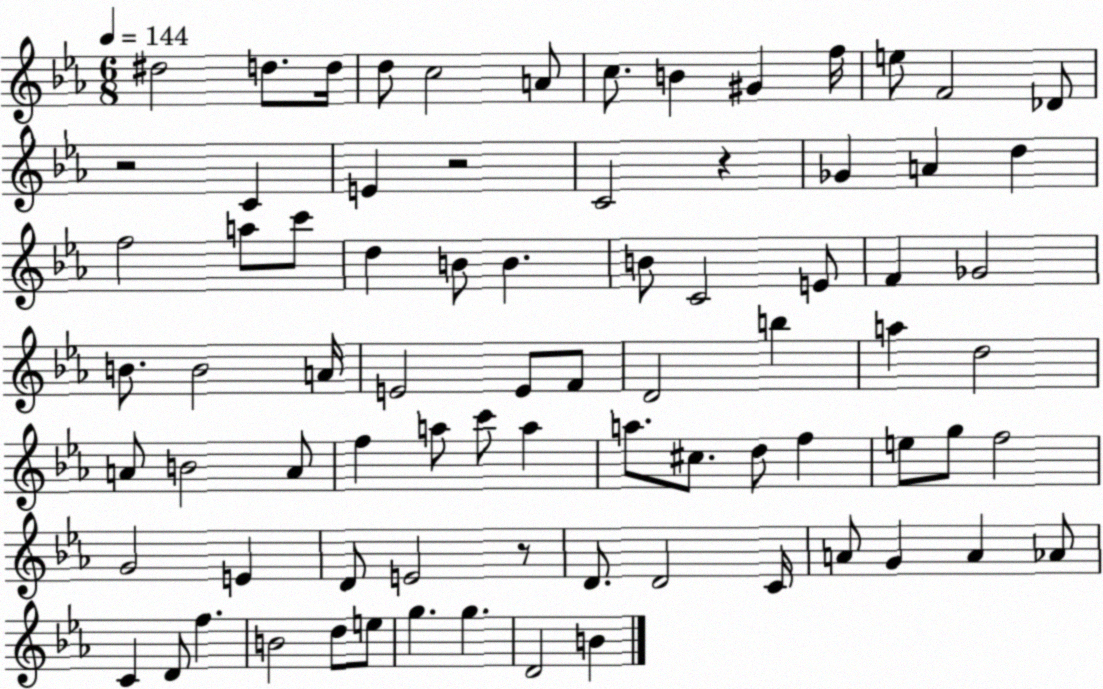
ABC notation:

X:1
T:
M:6/8
L:1/8
Q:1/4=144
K:Eb
^d4 =d3/2 =d/2 | d c4 =A | c3/2 =B2 ^G2 f/2 | =e F4 _D |
z4 C2 | =E2 z4 | C4 z2 | _G2 =A2 d2 |
f4 =a c' | d2 =B =B3 | =B C4 =E | F2 _G4 |
=B3/2 =B4 =A/2 | =E4 =E F | D4 =b2 | =a2 d4 |
=A =B4 =A | f2 =a c' =a2 | =a3/2 ^c3/2 d f2 | =e g f4 |
G4 =E2 | D =E4 z | D3/2 D4 C/2 | =A G2 =A2 _A |
C2 D f3 | =B4 d =e | g3 g3 | D4 =B2 |]